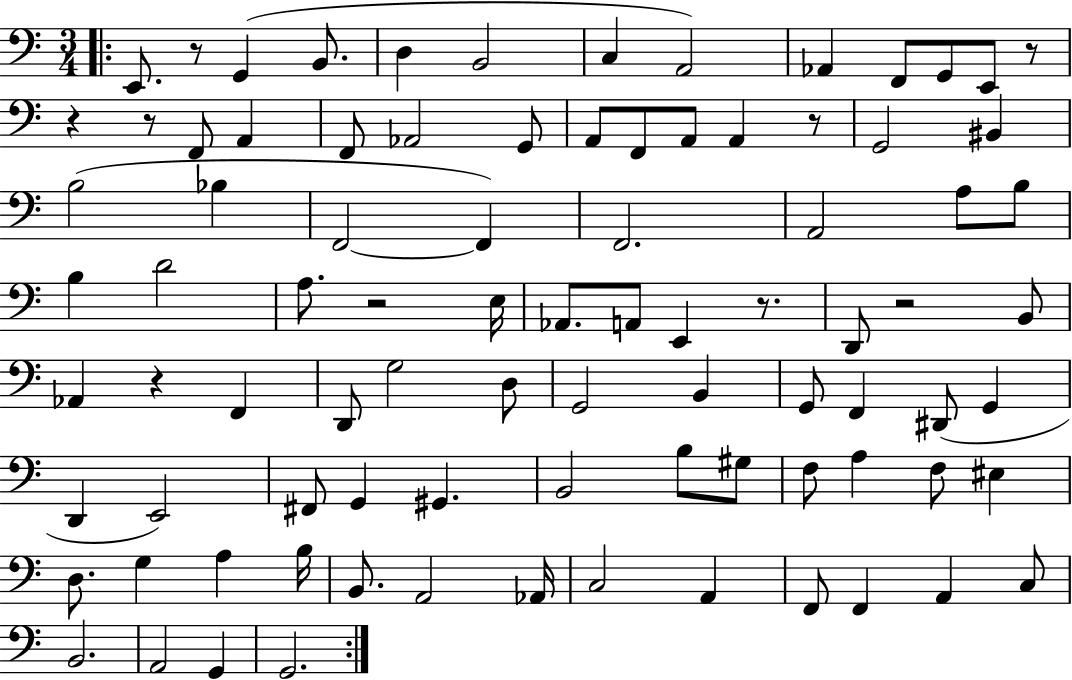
{
  \clef bass
  \numericTimeSignature
  \time 3/4
  \key c \major
  \repeat volta 2 { \bar ".|:" e,8. r8 g,4( b,8. | d4 b,2 | c4 a,2) | aes,4 f,8 g,8 e,8 r8 | \break r4 r8 f,8 a,4 | f,8 aes,2 g,8 | a,8 f,8 a,8 a,4 r8 | g,2 bis,4 | \break b2( bes4 | f,2~ f,4) | f,2. | a,2 a8 b8 | \break b4 d'2 | a8. r2 e16 | aes,8. a,8 e,4 r8. | d,8 r2 b,8 | \break aes,4 r4 f,4 | d,8 g2 d8 | g,2 b,4 | g,8 f,4 dis,8( g,4 | \break d,4 e,2) | fis,8 g,4 gis,4. | b,2 b8 gis8 | f8 a4 f8 eis4 | \break d8. g4 a4 b16 | b,8. a,2 aes,16 | c2 a,4 | f,8 f,4 a,4 c8 | \break b,2. | a,2 g,4 | g,2. | }
}